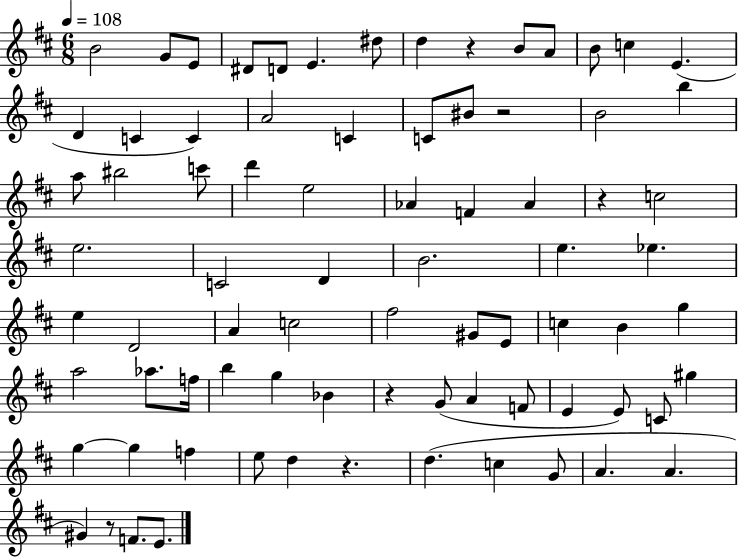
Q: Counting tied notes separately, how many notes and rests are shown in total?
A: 79